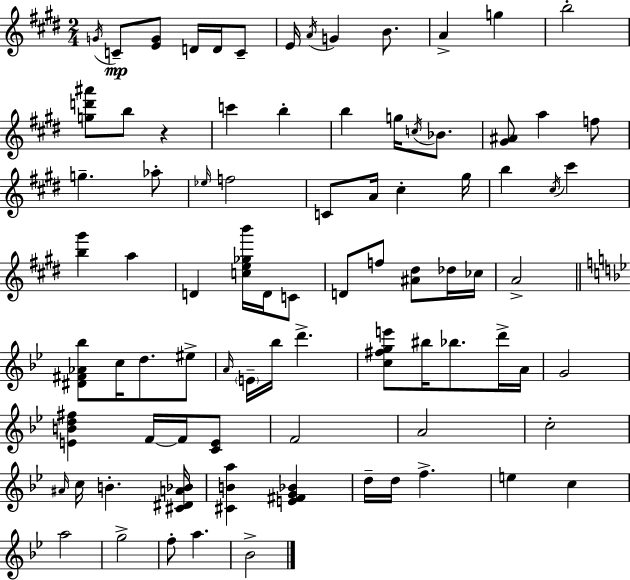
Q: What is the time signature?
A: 2/4